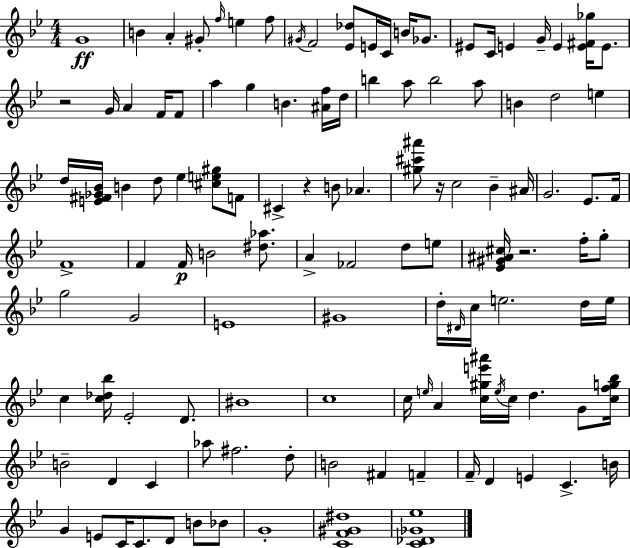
G4/w B4/q A4/q G#4/e {F5/s} E5/q F5/e {G#4/s} F4/h [Eb4,Db5]/e E4/s C4/s B4/s Gb4/e. E#4/e C4/s E4/q G4/s E4/q [E4,F#4,Gb5]/s E4/e. R/h G4/s A4/q F4/s F4/e A5/q G5/q B4/q. [A#4,F5]/s D5/s B5/q A5/e B5/h A5/e B4/q D5/h E5/q D5/s [E4,F#4,Gb4,Bb4]/s B4/q D5/e Eb5/q [C#5,E5,G#5]/e F4/e C#4/q R/q B4/e Ab4/q. [G#5,C#6,A#6]/e R/s C5/h Bb4/q A#4/s G4/h. Eb4/e. F4/s F4/w F4/q F4/s B4/h [D#5,Ab5]/e. A4/q Fb4/h D5/e E5/e [Eb4,G#4,A#4,C#5]/s R/h. F5/s G5/e G5/h G4/h E4/w G#4/w D5/s {D#4/s} C5/s E5/h. D5/s E5/s C5/q [C5,Db5,Bb5]/s Eb4/h D4/e. B#4/w C5/w C5/s {E5/s} A4/q [C5,G#5,E6,A#6]/s {E5/s} C5/s D5/q. G4/e [C5,F5,G5,Bb5]/s B4/h D4/q C4/q Ab5/e F#5/h. D5/e B4/h F#4/q F4/q F4/s D4/q E4/q C4/q. B4/s G4/q E4/e C4/s C4/e. D4/e B4/e Bb4/e G4/w [C4,F4,G#4,D#5]/w [C4,Db4,Gb4,Eb5]/w